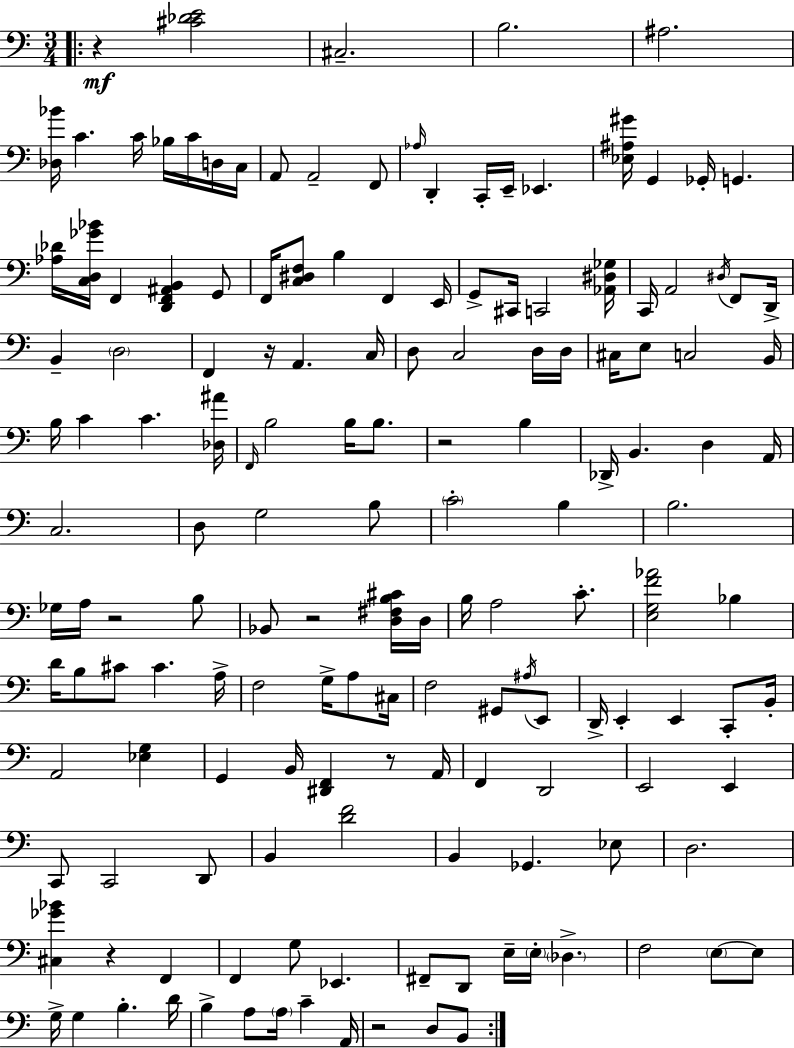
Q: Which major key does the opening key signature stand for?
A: C major